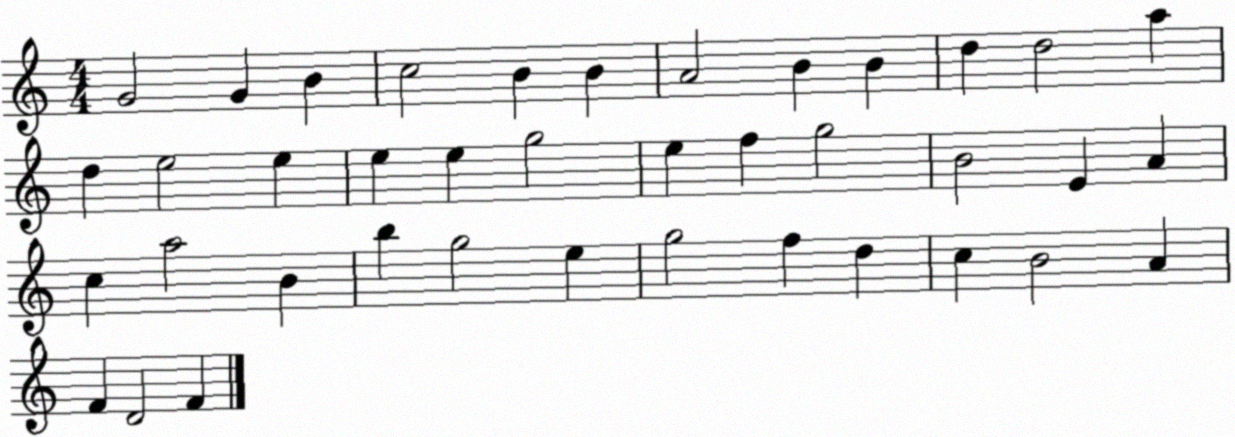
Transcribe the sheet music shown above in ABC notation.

X:1
T:
M:4/4
L:1/8
K:C
G4 G2 B2 | c4 B2 B2 | A4 B2 B2 | d2 d4 a2 |
d2 e4 e2 | e2 e2 g4 | e2 f2 g4 | B4 E2 A2 |
c2 a4 B2 | b2 g4 e2 | g4 f2 d2 | c2 B4 A2 |
F2 D4 F2 |]